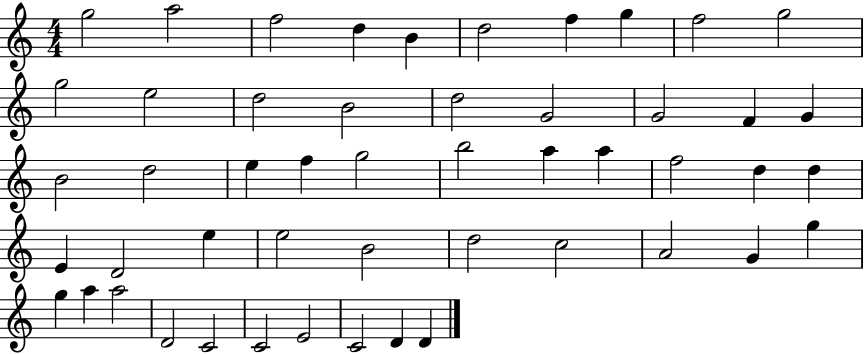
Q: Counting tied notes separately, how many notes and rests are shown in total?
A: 50